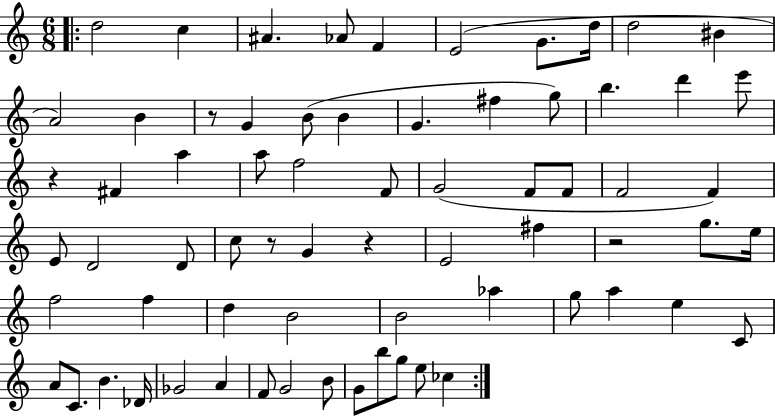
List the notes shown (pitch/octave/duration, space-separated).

D5/h C5/q A#4/q. Ab4/e F4/q E4/h G4/e. D5/s D5/h B#4/q A4/h B4/q R/e G4/q B4/e B4/q G4/q. F#5/q G5/e B5/q. D6/q E6/e R/q F#4/q A5/q A5/e F5/h F4/e G4/h F4/e F4/e F4/h F4/q E4/e D4/h D4/e C5/e R/e G4/q R/q E4/h F#5/q R/h G5/e. E5/s F5/h F5/q D5/q B4/h B4/h Ab5/q G5/e A5/q E5/q C4/e A4/e C4/e. B4/q. Db4/s Gb4/h A4/q F4/e G4/h B4/e G4/e B5/e G5/e E5/e Cb5/q